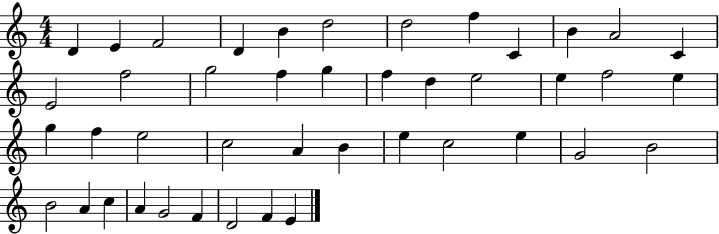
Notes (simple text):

D4/q E4/q F4/h D4/q B4/q D5/h D5/h F5/q C4/q B4/q A4/h C4/q E4/h F5/h G5/h F5/q G5/q F5/q D5/q E5/h E5/q F5/h E5/q G5/q F5/q E5/h C5/h A4/q B4/q E5/q C5/h E5/q G4/h B4/h B4/h A4/q C5/q A4/q G4/h F4/q D4/h F4/q E4/q